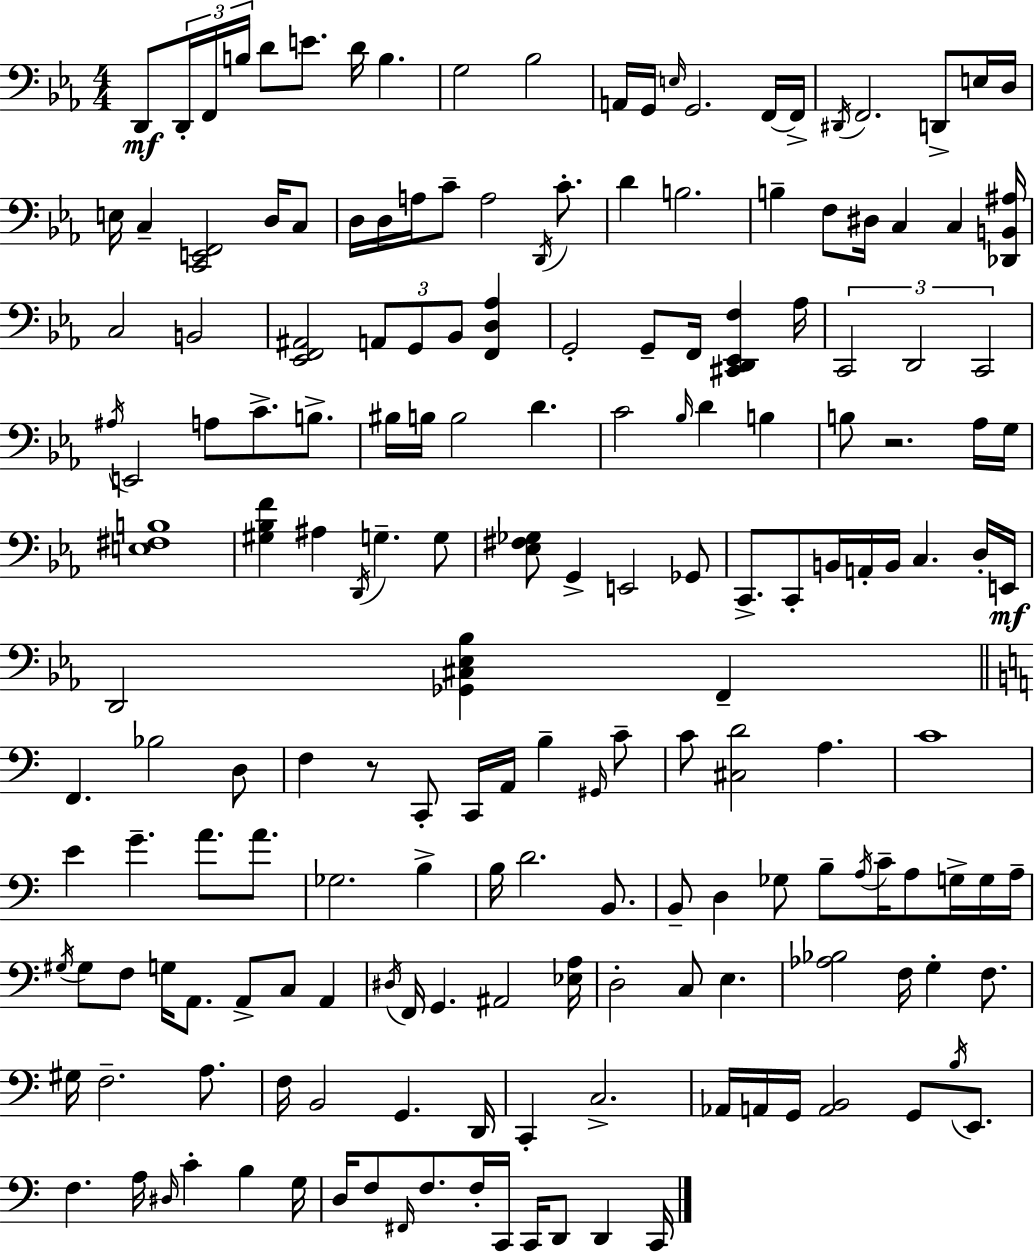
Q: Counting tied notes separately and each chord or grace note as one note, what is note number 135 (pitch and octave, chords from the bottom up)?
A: D#3